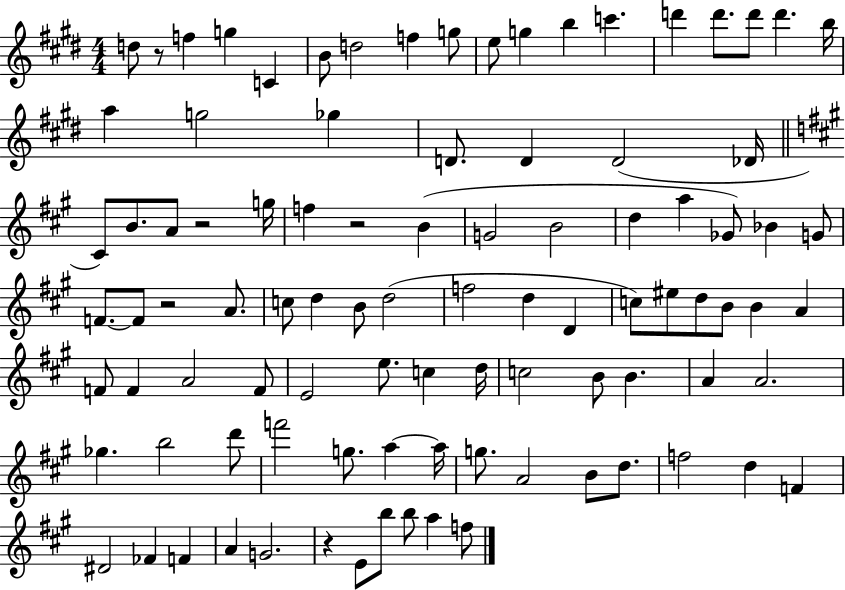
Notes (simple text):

D5/e R/e F5/q G5/q C4/q B4/e D5/h F5/q G5/e E5/e G5/q B5/q C6/q. D6/q D6/e. D6/e D6/q. B5/s A5/q G5/h Gb5/q D4/e. D4/q D4/h Db4/s C#4/e B4/e. A4/e R/h G5/s F5/q R/h B4/q G4/h B4/h D5/q A5/q Gb4/e Bb4/q G4/e F4/e. F4/e R/h A4/e. C5/e D5/q B4/e D5/h F5/h D5/q D4/q C5/e E#5/e D5/e B4/e B4/q A4/q F4/e F4/q A4/h F4/e E4/h E5/e. C5/q D5/s C5/h B4/e B4/q. A4/q A4/h. Gb5/q. B5/h D6/e F6/h G5/e. A5/q A5/s G5/e. A4/h B4/e D5/e. F5/h D5/q F4/q D#4/h Fb4/q F4/q A4/q G4/h. R/q E4/e B5/e B5/e A5/q F5/e